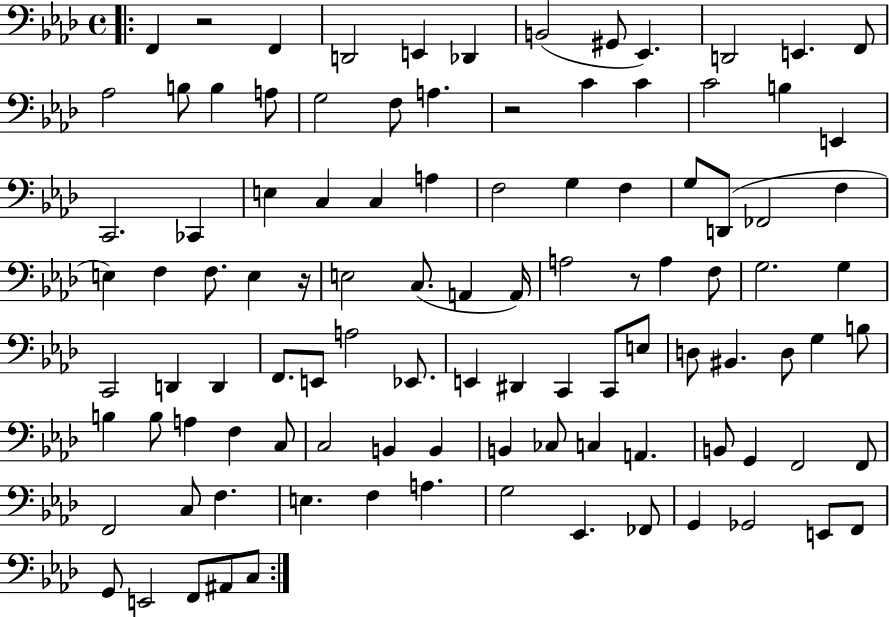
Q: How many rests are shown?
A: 4